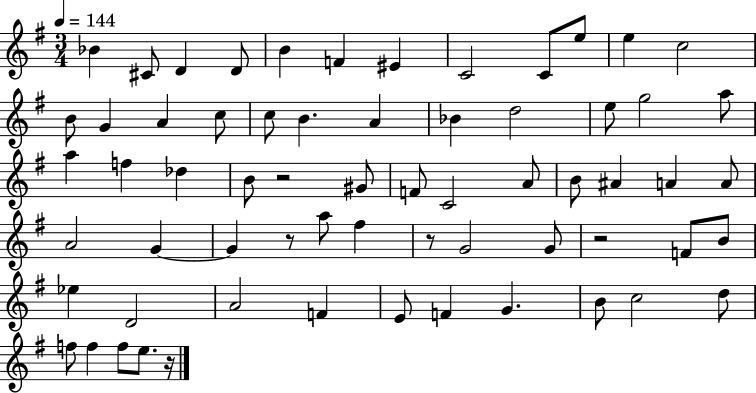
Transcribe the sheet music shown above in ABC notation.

X:1
T:
M:3/4
L:1/8
Q:1/4=144
K:G
_B2 ^C D2 D | B2 =F2 ^E2 | C4 C e | e2 c4 |
B G2 A2 c | c B3 A2 | _B2 d4 | e g4 a |
a2 =f2 _d2 | B z4 ^G | =F C4 A | B ^A2 =A2 =A |
A4 G2- | G2 z a f2 | z G4 G | z4 =F B |
_e2 D4 | A4 =F2 | E =F2 G3 | B c4 d |
=f =f2 =f e3/2 z/2 |]